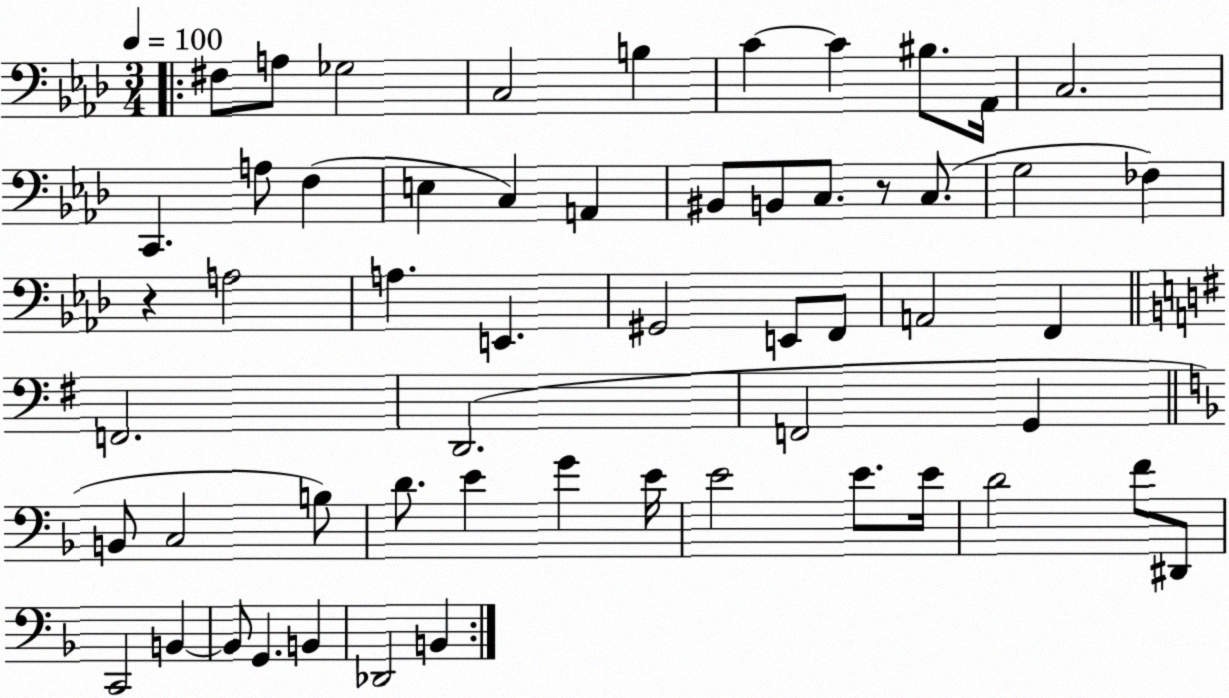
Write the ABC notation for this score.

X:1
T:
M:3/4
L:1/8
Q:1/4=100
K:Ab clef=bass
|: ^F, =A, _G,4 | C,4 =B,2 | C2- C2 ^B,3/2 A,,/2 | C,6 |
C,,3 =A, (F,2 | =E,2 C,2) =A,,2 | ^B,, =B,, C,3/2 z (C,3/2 | G,4 _F,2) |
z2 =A,4 | =A,3 =E,,3 | ^G,,4 =E,, F,, | =A,,4 F,,2 ||
K:Em clef=bass
=F,,6 | (D,,6 | =F,,4 G,,2 ||
K:Dm clef=bass
=B,, C,4 =B,) | D3/2 E2 G2 E/2 | E4 E3/2 E/2 | D4 F ^D,, |
C,,4 =B,,2- | =B,, G,,3 =B,,2 | _D,,4 =B,,2 :|